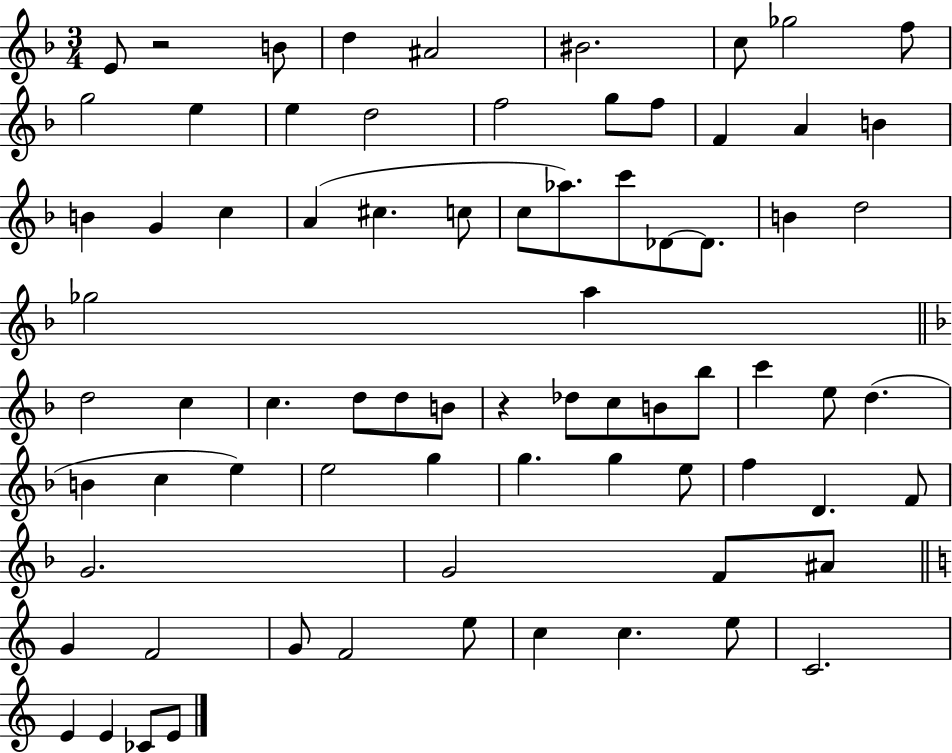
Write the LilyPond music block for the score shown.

{
  \clef treble
  \numericTimeSignature
  \time 3/4
  \key f \major
  e'8 r2 b'8 | d''4 ais'2 | bis'2. | c''8 ges''2 f''8 | \break g''2 e''4 | e''4 d''2 | f''2 g''8 f''8 | f'4 a'4 b'4 | \break b'4 g'4 c''4 | a'4( cis''4. c''8 | c''8 aes''8.) c'''8 des'8~ des'8. | b'4 d''2 | \break ges''2 a''4 | \bar "||" \break \key f \major d''2 c''4 | c''4. d''8 d''8 b'8 | r4 des''8 c''8 b'8 bes''8 | c'''4 e''8 d''4.( | \break b'4 c''4 e''4) | e''2 g''4 | g''4. g''4 e''8 | f''4 d'4. f'8 | \break g'2. | g'2 f'8 ais'8 | \bar "||" \break \key c \major g'4 f'2 | g'8 f'2 e''8 | c''4 c''4. e''8 | c'2. | \break e'4 e'4 ces'8 e'8 | \bar "|."
}